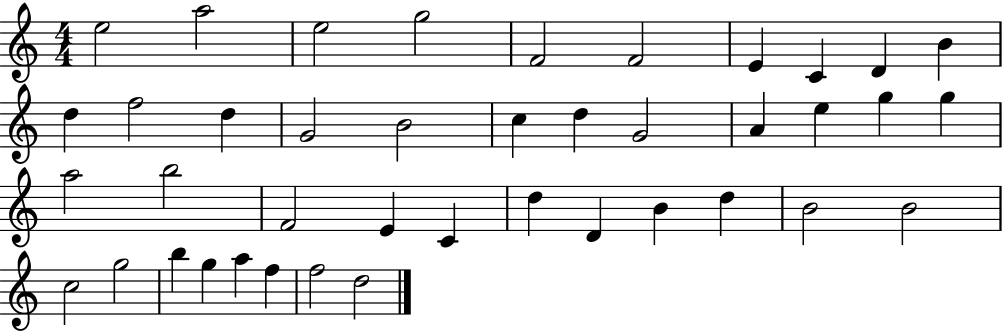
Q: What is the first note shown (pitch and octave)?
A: E5